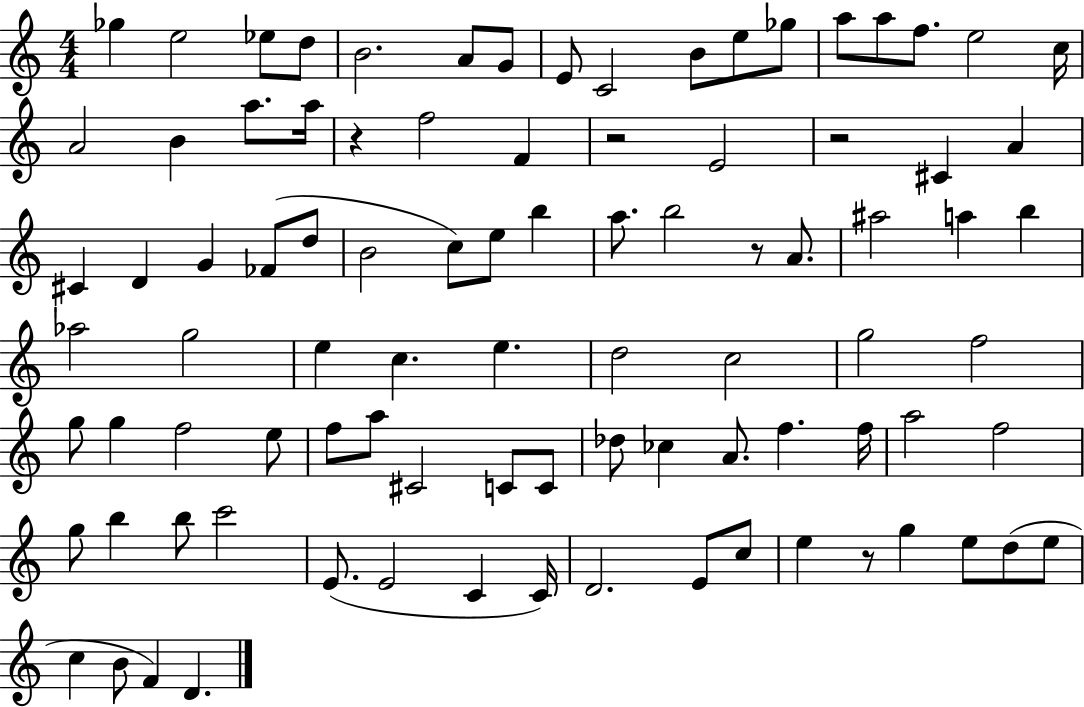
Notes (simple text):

Gb5/q E5/h Eb5/e D5/e B4/h. A4/e G4/e E4/e C4/h B4/e E5/e Gb5/e A5/e A5/e F5/e. E5/h C5/s A4/h B4/q A5/e. A5/s R/q F5/h F4/q R/h E4/h R/h C#4/q A4/q C#4/q D4/q G4/q Fb4/e D5/e B4/h C5/e E5/e B5/q A5/e. B5/h R/e A4/e. A#5/h A5/q B5/q Ab5/h G5/h E5/q C5/q. E5/q. D5/h C5/h G5/h F5/h G5/e G5/q F5/h E5/e F5/e A5/e C#4/h C4/e C4/e Db5/e Cb5/q A4/e. F5/q. F5/s A5/h F5/h G5/e B5/q B5/e C6/h E4/e. E4/h C4/q C4/s D4/h. E4/e C5/e E5/q R/e G5/q E5/e D5/e E5/e C5/q B4/e F4/q D4/q.